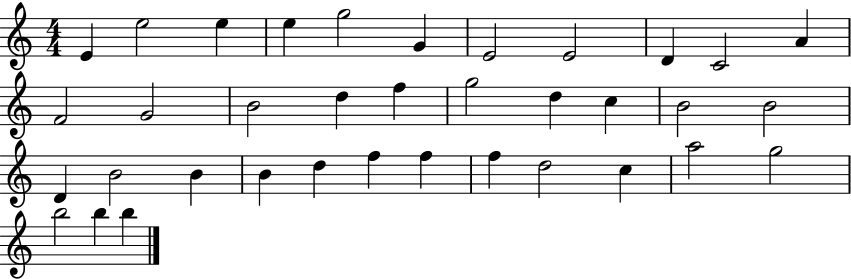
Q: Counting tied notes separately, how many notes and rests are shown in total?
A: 36